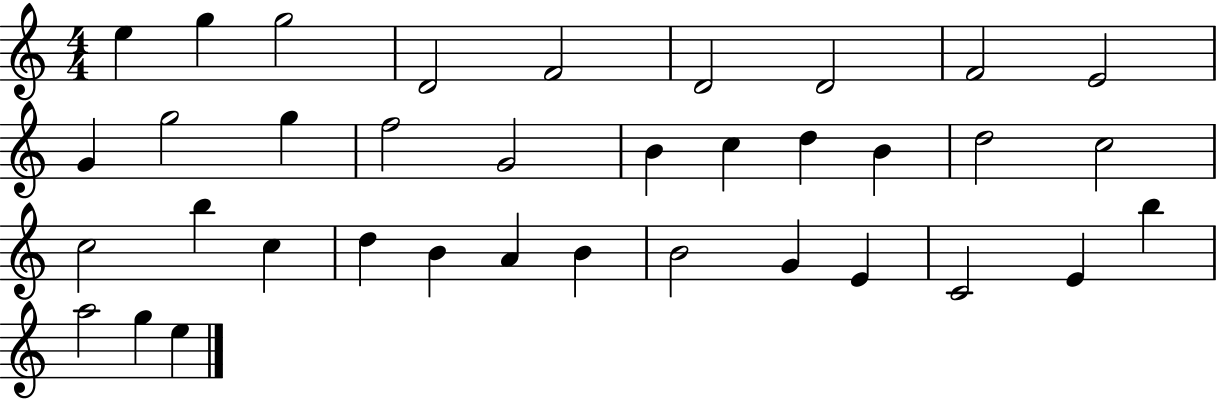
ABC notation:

X:1
T:
M:4/4
L:1/8
K:C
e2 g2 g4 | D4 F4 | D4 D4 | F4 E4 |
G2 g4 g2 | f4 G4 | B2 c2 d2 B2 | d4 c4 |
c4 b2 c2 | d2 B2 A2 B2 | B4 G2 E2 | C4 E2 b2 |
a4 g2 e2 |]